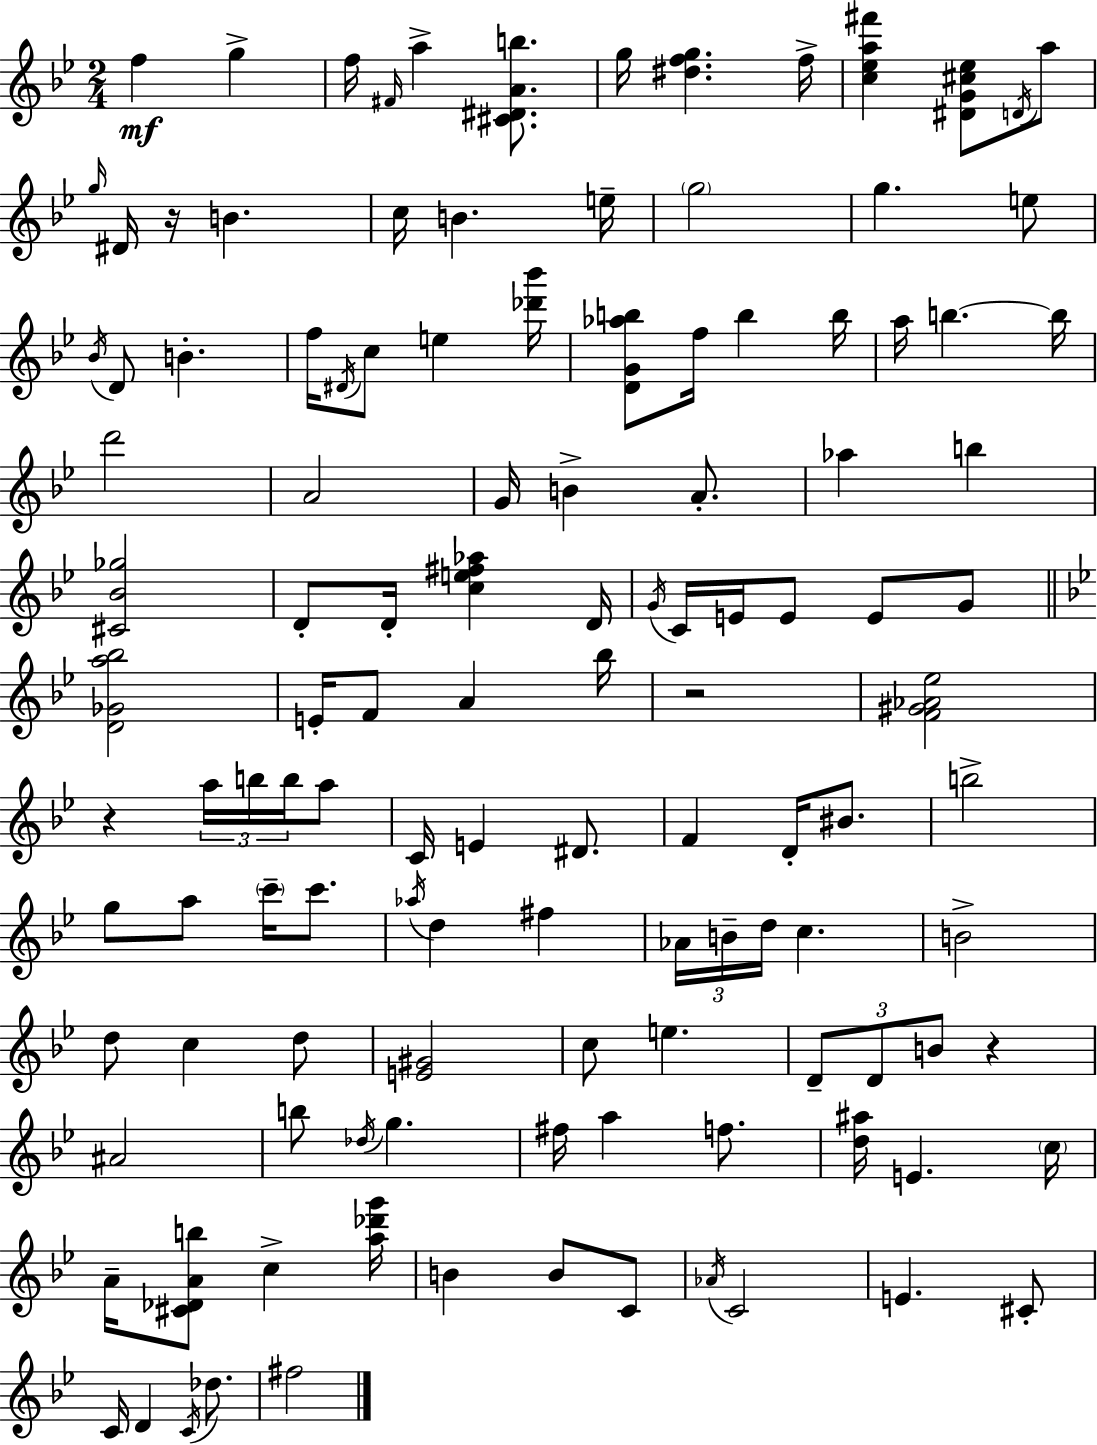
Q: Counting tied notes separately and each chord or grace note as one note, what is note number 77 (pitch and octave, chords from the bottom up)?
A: Ab5